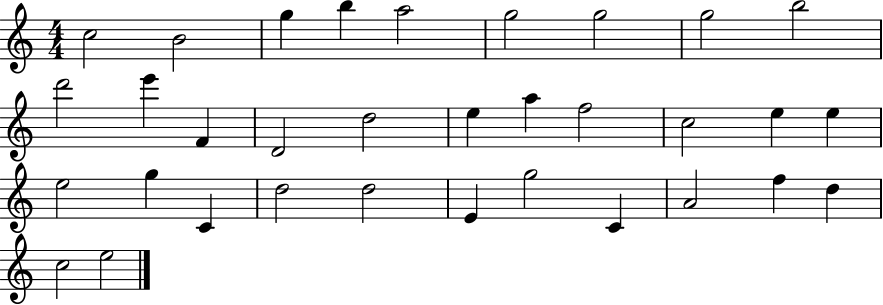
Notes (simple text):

C5/h B4/h G5/q B5/q A5/h G5/h G5/h G5/h B5/h D6/h E6/q F4/q D4/h D5/h E5/q A5/q F5/h C5/h E5/q E5/q E5/h G5/q C4/q D5/h D5/h E4/q G5/h C4/q A4/h F5/q D5/q C5/h E5/h